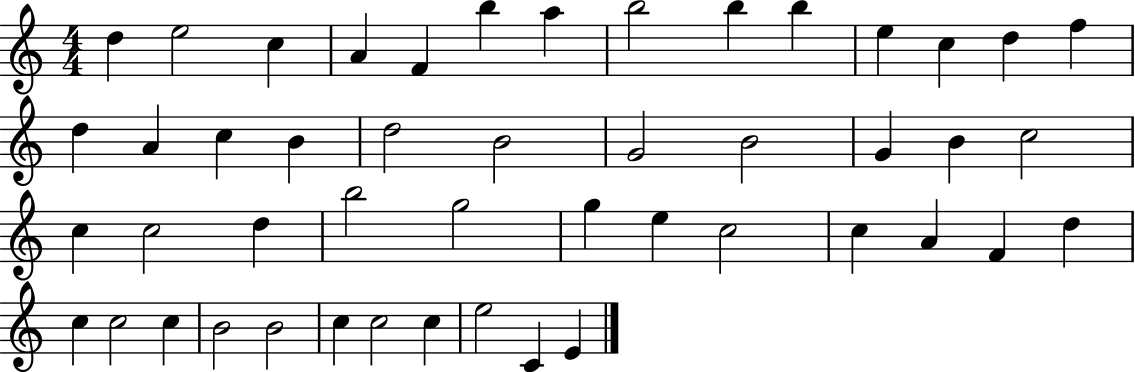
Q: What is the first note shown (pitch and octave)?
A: D5